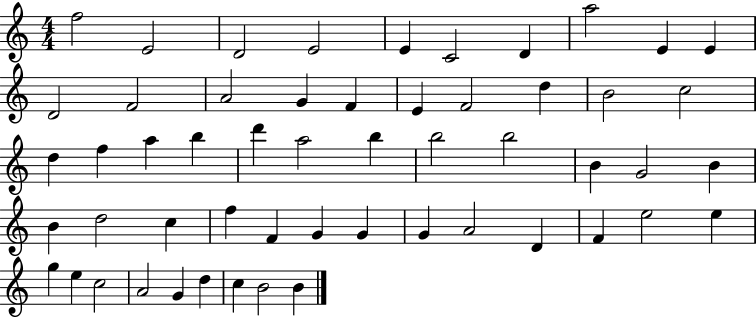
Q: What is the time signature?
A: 4/4